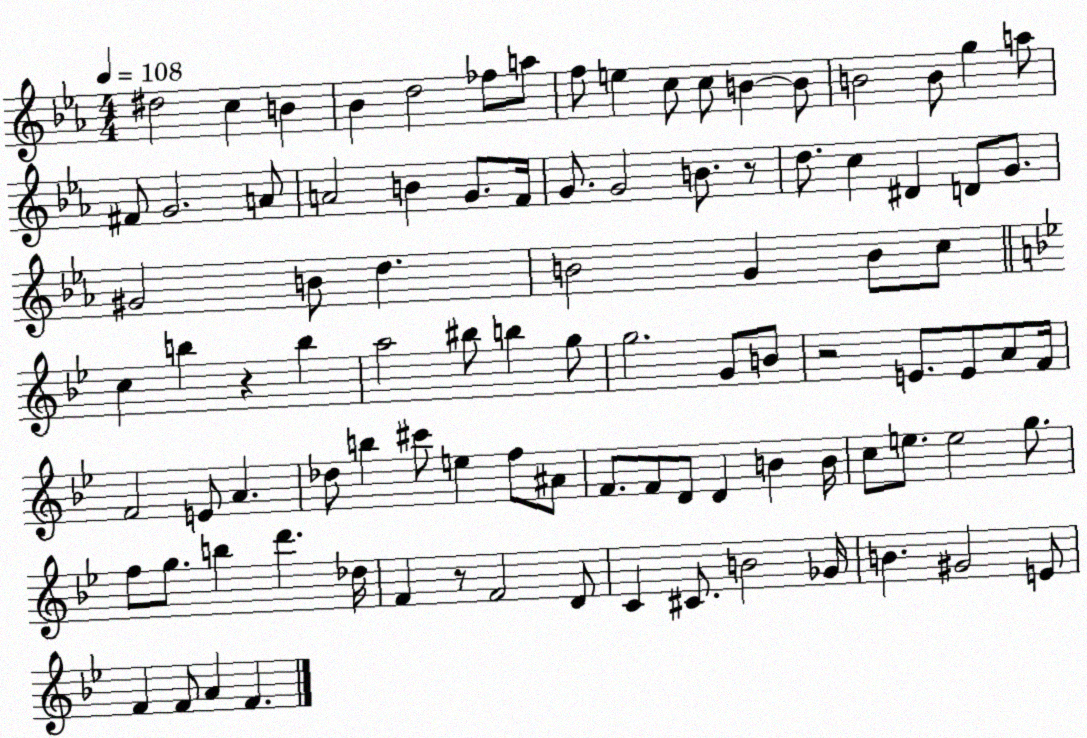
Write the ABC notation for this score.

X:1
T:
M:4/4
L:1/8
Q:1/4=108
K:Eb
^d4 c2 =B2 | B2 d4 _f =a | f =e2 c c =B2- =B | =B4 =B g2 =a |
^F G6 =A | =A4 =B2 G3/2 F/2 | G3/2 G4 =B3/2 z | d3/2 c2 ^D2 =D G3/2 |
^G4 =B d3 | =B4 G2 =B c ||
K:Bb
c2 =b2 z2 =b2 | a4 ^b =b2 g | g6 G =B | z4 =E3/2 =E A F/2 |
F4 =E A3 | _d =b2 ^c' =e2 f ^A | F3/2 F D D2 =B2 =B/2 | c =e3/2 =e4 g3/2 |
f g3/2 =b2 d'3 _d/2 | F2 z F4 D | C2 ^C3/2 =B4 _G/2 | =B3 ^G4 =E |
F2 F A2 F3 |]